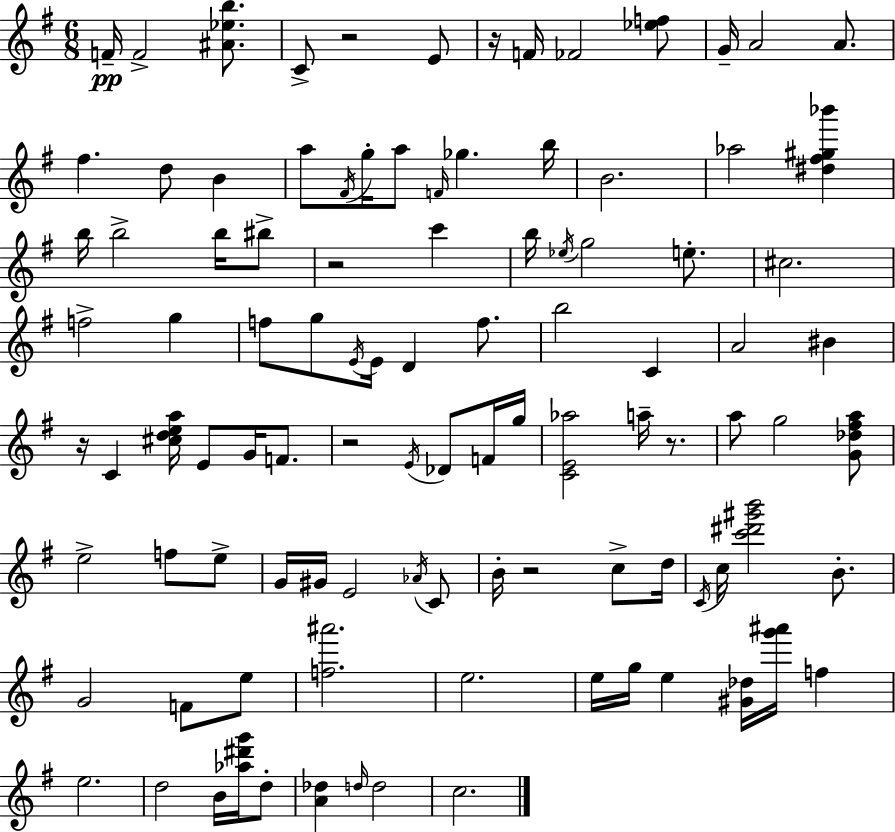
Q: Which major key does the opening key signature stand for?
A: G major